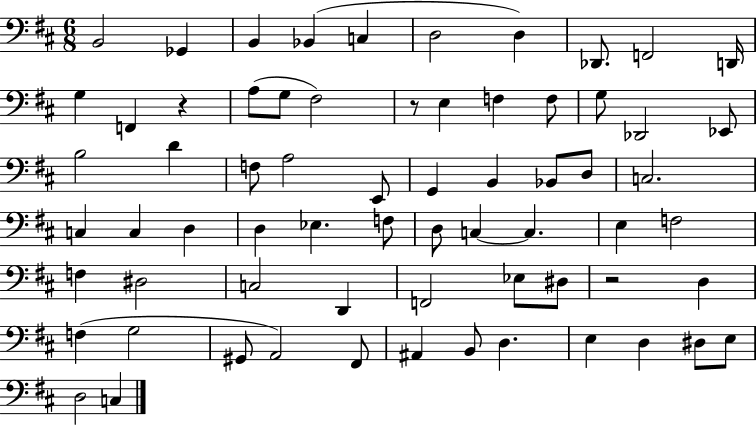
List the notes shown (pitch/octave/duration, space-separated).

B2/h Gb2/q B2/q Bb2/q C3/q D3/h D3/q Db2/e. F2/h D2/s G3/q F2/q R/q A3/e G3/e F#3/h R/e E3/q F3/q F3/e G3/e Db2/h Eb2/e B3/h D4/q F3/e A3/h E2/e G2/q B2/q Bb2/e D3/e C3/h. C3/q C3/q D3/q D3/q Eb3/q. F3/e D3/e C3/q C3/q. E3/q F3/h F3/q D#3/h C3/h D2/q F2/h Eb3/e D#3/e R/h D3/q F3/q G3/h G#2/e A2/h F#2/e A#2/q B2/e D3/q. E3/q D3/q D#3/e E3/e D3/h C3/q